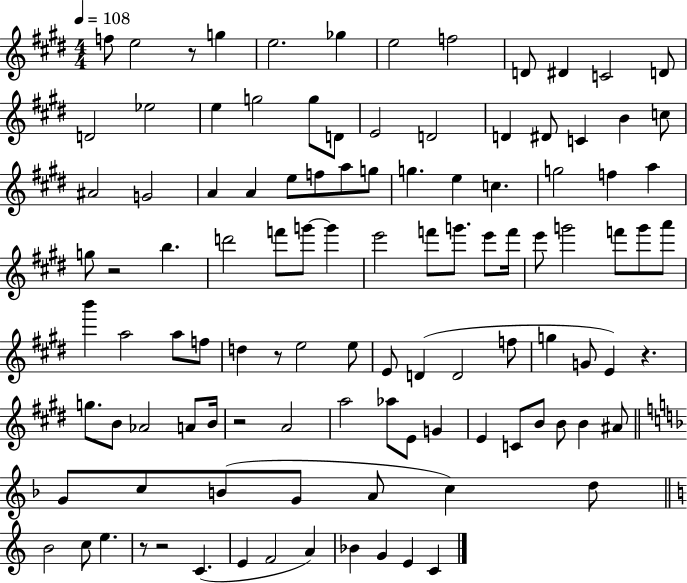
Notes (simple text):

F5/e E5/h R/e G5/q E5/h. Gb5/q E5/h F5/h D4/e D#4/q C4/h D4/e D4/h Eb5/h E5/q G5/h G5/e D4/e E4/h D4/h D4/q D#4/e C4/q B4/q C5/e A#4/h G4/h A4/q A4/q E5/e F5/e A5/e G5/e G5/q. E5/q C5/q. G5/h F5/q A5/q G5/e R/h B5/q. D6/h F6/e G6/e G6/q E6/h F6/e G6/e. E6/e F6/s E6/e G6/h F6/e G6/e A6/e B6/q A5/h A5/e F5/e D5/q R/e E5/h E5/e E4/e D4/q D4/h F5/e G5/q G4/e E4/q R/q. G5/e. B4/e Ab4/h A4/e B4/s R/h A4/h A5/h Ab5/e E4/e G4/q E4/q C4/e B4/e B4/e B4/q A#4/e G4/e C5/e B4/e G4/e A4/e C5/q D5/e B4/h C5/e E5/q. R/e R/h C4/q. E4/q F4/h A4/q Bb4/q G4/q E4/q C4/q